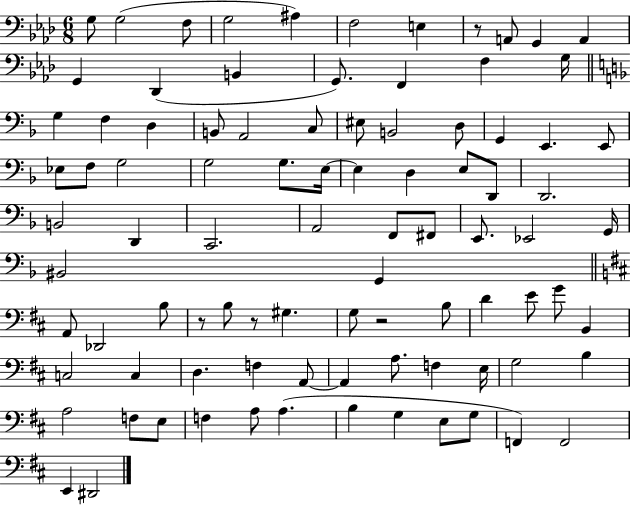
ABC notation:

X:1
T:
M:6/8
L:1/8
K:Ab clef=bass
G, (G,4 F, | G,4 ^A,2) | F,4 =E,2 | z =A,, G,,2 =A,,2 |
G,,2 (D,,2 =B,,2 | G,,3/2) F,,2 F,2 G,/2 ||
K:F clef=bass
G,2 F,2 D,2 | =B,, A,,4 C, | ^E, =B,,4 D, | G,,2 E,,3 E,, |
_E, F, G,4 | G,4 G,3/2 E,/2- | E,2 D,2 E, D,, | D,,6 |
=B,,4 D,,2 | C,,6 | A,,4 F,, ^F,, | E,,3/2 _E,,4 G,,/2 |
^B,,4 G,,2 ||
K:Bm clef=bass
A,, _D,,4 B, | z B, z ^G,3 | G, z4 B, | D2 E G B,,2 |
=C,4 =C,2 | D,3 =F,2 A,,- | A,,2 A,3/2 =F,2 E,/2 | G,4 B,2 |
A,4 =F, E, | =F,2 A, (A,3 | B,2 G,2 E, G, | =F,,2) =F,,4 |
E,,2 ^D,,4 |]